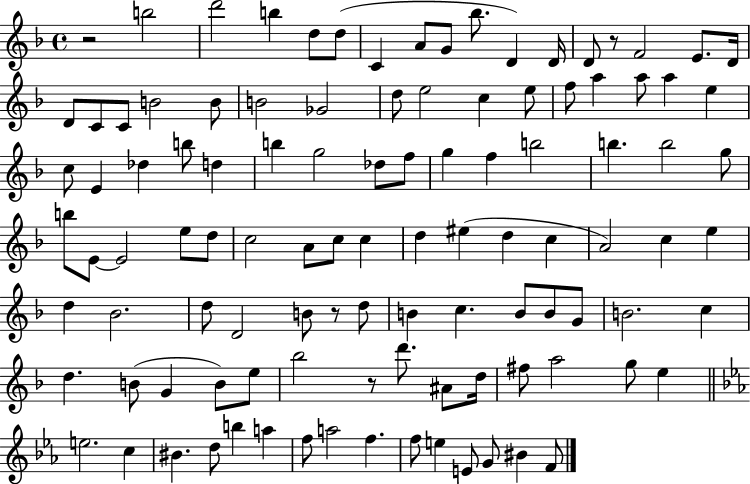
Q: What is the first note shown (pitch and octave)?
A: B5